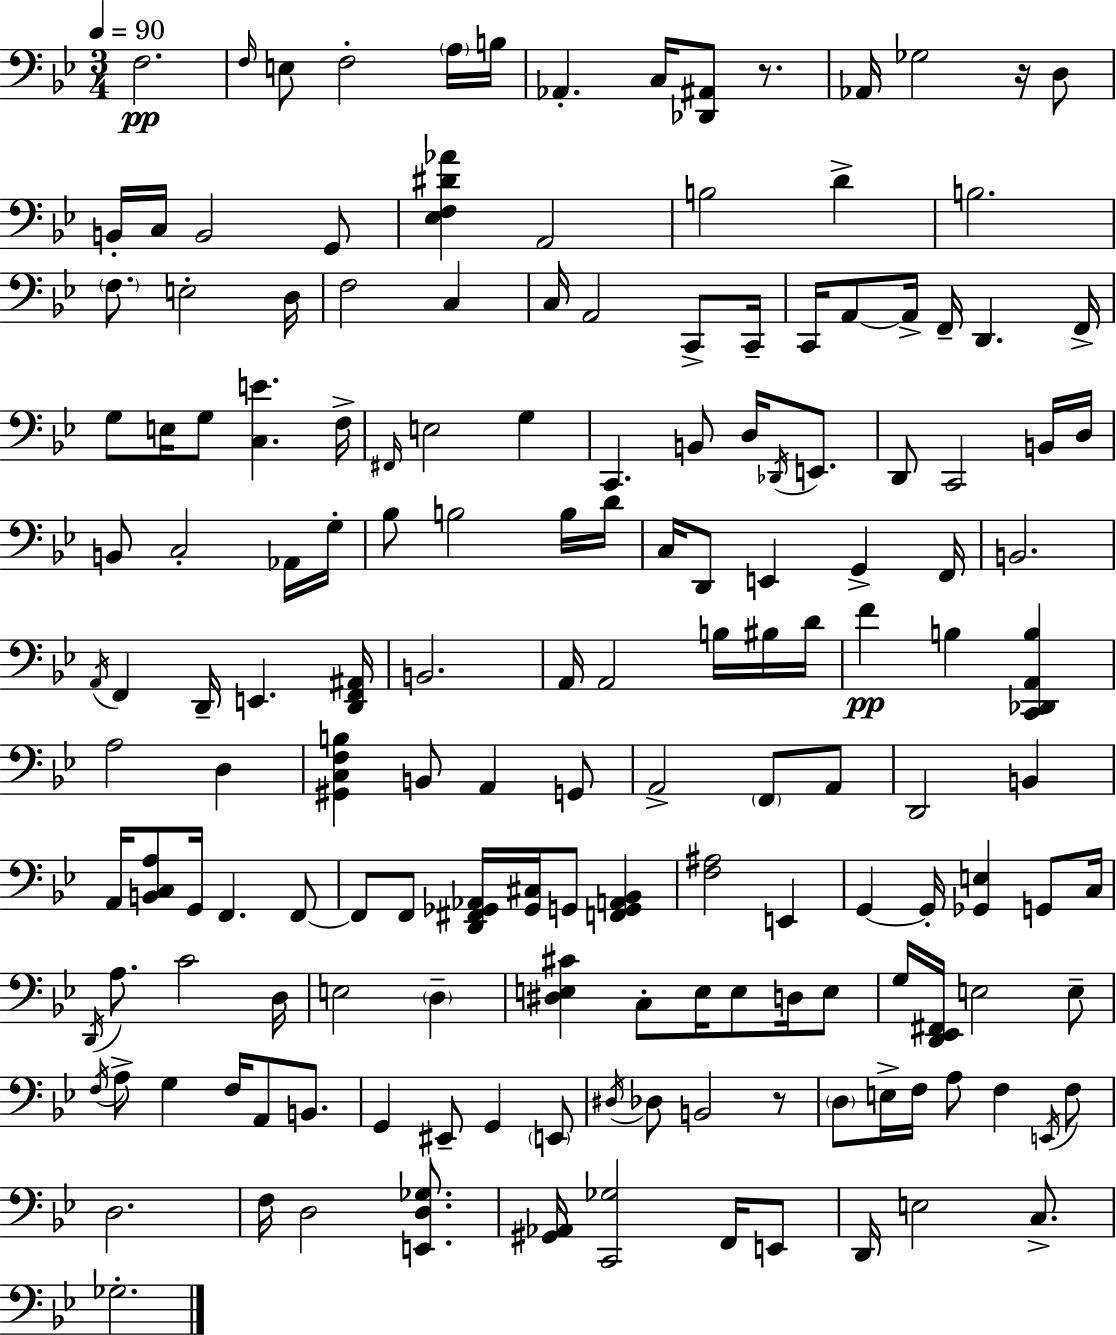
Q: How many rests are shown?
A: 3